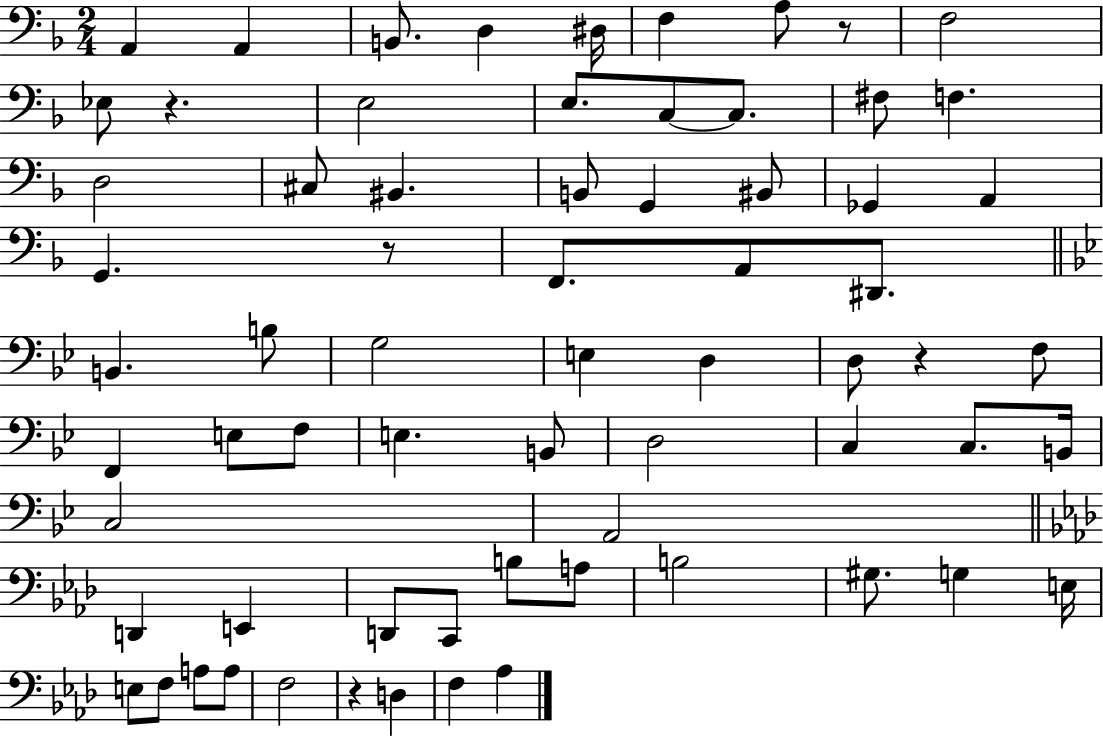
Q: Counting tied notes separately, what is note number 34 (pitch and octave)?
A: F3